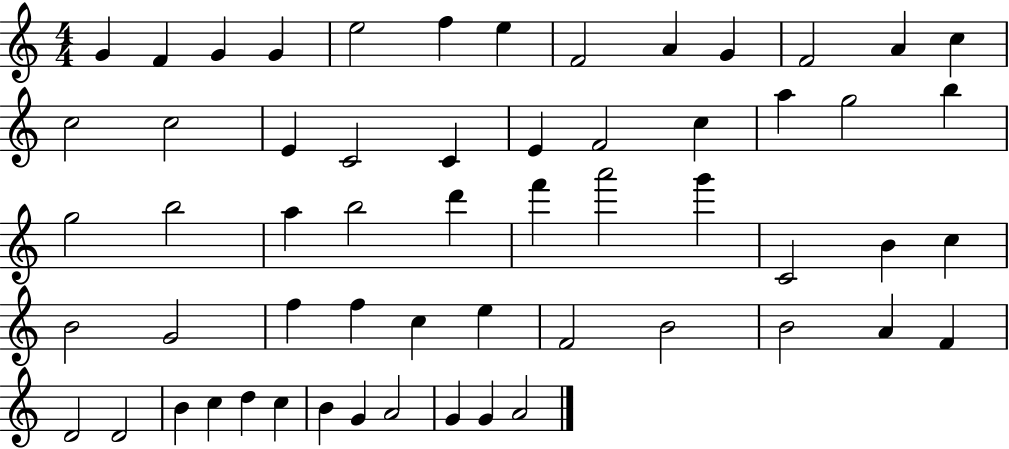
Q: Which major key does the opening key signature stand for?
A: C major